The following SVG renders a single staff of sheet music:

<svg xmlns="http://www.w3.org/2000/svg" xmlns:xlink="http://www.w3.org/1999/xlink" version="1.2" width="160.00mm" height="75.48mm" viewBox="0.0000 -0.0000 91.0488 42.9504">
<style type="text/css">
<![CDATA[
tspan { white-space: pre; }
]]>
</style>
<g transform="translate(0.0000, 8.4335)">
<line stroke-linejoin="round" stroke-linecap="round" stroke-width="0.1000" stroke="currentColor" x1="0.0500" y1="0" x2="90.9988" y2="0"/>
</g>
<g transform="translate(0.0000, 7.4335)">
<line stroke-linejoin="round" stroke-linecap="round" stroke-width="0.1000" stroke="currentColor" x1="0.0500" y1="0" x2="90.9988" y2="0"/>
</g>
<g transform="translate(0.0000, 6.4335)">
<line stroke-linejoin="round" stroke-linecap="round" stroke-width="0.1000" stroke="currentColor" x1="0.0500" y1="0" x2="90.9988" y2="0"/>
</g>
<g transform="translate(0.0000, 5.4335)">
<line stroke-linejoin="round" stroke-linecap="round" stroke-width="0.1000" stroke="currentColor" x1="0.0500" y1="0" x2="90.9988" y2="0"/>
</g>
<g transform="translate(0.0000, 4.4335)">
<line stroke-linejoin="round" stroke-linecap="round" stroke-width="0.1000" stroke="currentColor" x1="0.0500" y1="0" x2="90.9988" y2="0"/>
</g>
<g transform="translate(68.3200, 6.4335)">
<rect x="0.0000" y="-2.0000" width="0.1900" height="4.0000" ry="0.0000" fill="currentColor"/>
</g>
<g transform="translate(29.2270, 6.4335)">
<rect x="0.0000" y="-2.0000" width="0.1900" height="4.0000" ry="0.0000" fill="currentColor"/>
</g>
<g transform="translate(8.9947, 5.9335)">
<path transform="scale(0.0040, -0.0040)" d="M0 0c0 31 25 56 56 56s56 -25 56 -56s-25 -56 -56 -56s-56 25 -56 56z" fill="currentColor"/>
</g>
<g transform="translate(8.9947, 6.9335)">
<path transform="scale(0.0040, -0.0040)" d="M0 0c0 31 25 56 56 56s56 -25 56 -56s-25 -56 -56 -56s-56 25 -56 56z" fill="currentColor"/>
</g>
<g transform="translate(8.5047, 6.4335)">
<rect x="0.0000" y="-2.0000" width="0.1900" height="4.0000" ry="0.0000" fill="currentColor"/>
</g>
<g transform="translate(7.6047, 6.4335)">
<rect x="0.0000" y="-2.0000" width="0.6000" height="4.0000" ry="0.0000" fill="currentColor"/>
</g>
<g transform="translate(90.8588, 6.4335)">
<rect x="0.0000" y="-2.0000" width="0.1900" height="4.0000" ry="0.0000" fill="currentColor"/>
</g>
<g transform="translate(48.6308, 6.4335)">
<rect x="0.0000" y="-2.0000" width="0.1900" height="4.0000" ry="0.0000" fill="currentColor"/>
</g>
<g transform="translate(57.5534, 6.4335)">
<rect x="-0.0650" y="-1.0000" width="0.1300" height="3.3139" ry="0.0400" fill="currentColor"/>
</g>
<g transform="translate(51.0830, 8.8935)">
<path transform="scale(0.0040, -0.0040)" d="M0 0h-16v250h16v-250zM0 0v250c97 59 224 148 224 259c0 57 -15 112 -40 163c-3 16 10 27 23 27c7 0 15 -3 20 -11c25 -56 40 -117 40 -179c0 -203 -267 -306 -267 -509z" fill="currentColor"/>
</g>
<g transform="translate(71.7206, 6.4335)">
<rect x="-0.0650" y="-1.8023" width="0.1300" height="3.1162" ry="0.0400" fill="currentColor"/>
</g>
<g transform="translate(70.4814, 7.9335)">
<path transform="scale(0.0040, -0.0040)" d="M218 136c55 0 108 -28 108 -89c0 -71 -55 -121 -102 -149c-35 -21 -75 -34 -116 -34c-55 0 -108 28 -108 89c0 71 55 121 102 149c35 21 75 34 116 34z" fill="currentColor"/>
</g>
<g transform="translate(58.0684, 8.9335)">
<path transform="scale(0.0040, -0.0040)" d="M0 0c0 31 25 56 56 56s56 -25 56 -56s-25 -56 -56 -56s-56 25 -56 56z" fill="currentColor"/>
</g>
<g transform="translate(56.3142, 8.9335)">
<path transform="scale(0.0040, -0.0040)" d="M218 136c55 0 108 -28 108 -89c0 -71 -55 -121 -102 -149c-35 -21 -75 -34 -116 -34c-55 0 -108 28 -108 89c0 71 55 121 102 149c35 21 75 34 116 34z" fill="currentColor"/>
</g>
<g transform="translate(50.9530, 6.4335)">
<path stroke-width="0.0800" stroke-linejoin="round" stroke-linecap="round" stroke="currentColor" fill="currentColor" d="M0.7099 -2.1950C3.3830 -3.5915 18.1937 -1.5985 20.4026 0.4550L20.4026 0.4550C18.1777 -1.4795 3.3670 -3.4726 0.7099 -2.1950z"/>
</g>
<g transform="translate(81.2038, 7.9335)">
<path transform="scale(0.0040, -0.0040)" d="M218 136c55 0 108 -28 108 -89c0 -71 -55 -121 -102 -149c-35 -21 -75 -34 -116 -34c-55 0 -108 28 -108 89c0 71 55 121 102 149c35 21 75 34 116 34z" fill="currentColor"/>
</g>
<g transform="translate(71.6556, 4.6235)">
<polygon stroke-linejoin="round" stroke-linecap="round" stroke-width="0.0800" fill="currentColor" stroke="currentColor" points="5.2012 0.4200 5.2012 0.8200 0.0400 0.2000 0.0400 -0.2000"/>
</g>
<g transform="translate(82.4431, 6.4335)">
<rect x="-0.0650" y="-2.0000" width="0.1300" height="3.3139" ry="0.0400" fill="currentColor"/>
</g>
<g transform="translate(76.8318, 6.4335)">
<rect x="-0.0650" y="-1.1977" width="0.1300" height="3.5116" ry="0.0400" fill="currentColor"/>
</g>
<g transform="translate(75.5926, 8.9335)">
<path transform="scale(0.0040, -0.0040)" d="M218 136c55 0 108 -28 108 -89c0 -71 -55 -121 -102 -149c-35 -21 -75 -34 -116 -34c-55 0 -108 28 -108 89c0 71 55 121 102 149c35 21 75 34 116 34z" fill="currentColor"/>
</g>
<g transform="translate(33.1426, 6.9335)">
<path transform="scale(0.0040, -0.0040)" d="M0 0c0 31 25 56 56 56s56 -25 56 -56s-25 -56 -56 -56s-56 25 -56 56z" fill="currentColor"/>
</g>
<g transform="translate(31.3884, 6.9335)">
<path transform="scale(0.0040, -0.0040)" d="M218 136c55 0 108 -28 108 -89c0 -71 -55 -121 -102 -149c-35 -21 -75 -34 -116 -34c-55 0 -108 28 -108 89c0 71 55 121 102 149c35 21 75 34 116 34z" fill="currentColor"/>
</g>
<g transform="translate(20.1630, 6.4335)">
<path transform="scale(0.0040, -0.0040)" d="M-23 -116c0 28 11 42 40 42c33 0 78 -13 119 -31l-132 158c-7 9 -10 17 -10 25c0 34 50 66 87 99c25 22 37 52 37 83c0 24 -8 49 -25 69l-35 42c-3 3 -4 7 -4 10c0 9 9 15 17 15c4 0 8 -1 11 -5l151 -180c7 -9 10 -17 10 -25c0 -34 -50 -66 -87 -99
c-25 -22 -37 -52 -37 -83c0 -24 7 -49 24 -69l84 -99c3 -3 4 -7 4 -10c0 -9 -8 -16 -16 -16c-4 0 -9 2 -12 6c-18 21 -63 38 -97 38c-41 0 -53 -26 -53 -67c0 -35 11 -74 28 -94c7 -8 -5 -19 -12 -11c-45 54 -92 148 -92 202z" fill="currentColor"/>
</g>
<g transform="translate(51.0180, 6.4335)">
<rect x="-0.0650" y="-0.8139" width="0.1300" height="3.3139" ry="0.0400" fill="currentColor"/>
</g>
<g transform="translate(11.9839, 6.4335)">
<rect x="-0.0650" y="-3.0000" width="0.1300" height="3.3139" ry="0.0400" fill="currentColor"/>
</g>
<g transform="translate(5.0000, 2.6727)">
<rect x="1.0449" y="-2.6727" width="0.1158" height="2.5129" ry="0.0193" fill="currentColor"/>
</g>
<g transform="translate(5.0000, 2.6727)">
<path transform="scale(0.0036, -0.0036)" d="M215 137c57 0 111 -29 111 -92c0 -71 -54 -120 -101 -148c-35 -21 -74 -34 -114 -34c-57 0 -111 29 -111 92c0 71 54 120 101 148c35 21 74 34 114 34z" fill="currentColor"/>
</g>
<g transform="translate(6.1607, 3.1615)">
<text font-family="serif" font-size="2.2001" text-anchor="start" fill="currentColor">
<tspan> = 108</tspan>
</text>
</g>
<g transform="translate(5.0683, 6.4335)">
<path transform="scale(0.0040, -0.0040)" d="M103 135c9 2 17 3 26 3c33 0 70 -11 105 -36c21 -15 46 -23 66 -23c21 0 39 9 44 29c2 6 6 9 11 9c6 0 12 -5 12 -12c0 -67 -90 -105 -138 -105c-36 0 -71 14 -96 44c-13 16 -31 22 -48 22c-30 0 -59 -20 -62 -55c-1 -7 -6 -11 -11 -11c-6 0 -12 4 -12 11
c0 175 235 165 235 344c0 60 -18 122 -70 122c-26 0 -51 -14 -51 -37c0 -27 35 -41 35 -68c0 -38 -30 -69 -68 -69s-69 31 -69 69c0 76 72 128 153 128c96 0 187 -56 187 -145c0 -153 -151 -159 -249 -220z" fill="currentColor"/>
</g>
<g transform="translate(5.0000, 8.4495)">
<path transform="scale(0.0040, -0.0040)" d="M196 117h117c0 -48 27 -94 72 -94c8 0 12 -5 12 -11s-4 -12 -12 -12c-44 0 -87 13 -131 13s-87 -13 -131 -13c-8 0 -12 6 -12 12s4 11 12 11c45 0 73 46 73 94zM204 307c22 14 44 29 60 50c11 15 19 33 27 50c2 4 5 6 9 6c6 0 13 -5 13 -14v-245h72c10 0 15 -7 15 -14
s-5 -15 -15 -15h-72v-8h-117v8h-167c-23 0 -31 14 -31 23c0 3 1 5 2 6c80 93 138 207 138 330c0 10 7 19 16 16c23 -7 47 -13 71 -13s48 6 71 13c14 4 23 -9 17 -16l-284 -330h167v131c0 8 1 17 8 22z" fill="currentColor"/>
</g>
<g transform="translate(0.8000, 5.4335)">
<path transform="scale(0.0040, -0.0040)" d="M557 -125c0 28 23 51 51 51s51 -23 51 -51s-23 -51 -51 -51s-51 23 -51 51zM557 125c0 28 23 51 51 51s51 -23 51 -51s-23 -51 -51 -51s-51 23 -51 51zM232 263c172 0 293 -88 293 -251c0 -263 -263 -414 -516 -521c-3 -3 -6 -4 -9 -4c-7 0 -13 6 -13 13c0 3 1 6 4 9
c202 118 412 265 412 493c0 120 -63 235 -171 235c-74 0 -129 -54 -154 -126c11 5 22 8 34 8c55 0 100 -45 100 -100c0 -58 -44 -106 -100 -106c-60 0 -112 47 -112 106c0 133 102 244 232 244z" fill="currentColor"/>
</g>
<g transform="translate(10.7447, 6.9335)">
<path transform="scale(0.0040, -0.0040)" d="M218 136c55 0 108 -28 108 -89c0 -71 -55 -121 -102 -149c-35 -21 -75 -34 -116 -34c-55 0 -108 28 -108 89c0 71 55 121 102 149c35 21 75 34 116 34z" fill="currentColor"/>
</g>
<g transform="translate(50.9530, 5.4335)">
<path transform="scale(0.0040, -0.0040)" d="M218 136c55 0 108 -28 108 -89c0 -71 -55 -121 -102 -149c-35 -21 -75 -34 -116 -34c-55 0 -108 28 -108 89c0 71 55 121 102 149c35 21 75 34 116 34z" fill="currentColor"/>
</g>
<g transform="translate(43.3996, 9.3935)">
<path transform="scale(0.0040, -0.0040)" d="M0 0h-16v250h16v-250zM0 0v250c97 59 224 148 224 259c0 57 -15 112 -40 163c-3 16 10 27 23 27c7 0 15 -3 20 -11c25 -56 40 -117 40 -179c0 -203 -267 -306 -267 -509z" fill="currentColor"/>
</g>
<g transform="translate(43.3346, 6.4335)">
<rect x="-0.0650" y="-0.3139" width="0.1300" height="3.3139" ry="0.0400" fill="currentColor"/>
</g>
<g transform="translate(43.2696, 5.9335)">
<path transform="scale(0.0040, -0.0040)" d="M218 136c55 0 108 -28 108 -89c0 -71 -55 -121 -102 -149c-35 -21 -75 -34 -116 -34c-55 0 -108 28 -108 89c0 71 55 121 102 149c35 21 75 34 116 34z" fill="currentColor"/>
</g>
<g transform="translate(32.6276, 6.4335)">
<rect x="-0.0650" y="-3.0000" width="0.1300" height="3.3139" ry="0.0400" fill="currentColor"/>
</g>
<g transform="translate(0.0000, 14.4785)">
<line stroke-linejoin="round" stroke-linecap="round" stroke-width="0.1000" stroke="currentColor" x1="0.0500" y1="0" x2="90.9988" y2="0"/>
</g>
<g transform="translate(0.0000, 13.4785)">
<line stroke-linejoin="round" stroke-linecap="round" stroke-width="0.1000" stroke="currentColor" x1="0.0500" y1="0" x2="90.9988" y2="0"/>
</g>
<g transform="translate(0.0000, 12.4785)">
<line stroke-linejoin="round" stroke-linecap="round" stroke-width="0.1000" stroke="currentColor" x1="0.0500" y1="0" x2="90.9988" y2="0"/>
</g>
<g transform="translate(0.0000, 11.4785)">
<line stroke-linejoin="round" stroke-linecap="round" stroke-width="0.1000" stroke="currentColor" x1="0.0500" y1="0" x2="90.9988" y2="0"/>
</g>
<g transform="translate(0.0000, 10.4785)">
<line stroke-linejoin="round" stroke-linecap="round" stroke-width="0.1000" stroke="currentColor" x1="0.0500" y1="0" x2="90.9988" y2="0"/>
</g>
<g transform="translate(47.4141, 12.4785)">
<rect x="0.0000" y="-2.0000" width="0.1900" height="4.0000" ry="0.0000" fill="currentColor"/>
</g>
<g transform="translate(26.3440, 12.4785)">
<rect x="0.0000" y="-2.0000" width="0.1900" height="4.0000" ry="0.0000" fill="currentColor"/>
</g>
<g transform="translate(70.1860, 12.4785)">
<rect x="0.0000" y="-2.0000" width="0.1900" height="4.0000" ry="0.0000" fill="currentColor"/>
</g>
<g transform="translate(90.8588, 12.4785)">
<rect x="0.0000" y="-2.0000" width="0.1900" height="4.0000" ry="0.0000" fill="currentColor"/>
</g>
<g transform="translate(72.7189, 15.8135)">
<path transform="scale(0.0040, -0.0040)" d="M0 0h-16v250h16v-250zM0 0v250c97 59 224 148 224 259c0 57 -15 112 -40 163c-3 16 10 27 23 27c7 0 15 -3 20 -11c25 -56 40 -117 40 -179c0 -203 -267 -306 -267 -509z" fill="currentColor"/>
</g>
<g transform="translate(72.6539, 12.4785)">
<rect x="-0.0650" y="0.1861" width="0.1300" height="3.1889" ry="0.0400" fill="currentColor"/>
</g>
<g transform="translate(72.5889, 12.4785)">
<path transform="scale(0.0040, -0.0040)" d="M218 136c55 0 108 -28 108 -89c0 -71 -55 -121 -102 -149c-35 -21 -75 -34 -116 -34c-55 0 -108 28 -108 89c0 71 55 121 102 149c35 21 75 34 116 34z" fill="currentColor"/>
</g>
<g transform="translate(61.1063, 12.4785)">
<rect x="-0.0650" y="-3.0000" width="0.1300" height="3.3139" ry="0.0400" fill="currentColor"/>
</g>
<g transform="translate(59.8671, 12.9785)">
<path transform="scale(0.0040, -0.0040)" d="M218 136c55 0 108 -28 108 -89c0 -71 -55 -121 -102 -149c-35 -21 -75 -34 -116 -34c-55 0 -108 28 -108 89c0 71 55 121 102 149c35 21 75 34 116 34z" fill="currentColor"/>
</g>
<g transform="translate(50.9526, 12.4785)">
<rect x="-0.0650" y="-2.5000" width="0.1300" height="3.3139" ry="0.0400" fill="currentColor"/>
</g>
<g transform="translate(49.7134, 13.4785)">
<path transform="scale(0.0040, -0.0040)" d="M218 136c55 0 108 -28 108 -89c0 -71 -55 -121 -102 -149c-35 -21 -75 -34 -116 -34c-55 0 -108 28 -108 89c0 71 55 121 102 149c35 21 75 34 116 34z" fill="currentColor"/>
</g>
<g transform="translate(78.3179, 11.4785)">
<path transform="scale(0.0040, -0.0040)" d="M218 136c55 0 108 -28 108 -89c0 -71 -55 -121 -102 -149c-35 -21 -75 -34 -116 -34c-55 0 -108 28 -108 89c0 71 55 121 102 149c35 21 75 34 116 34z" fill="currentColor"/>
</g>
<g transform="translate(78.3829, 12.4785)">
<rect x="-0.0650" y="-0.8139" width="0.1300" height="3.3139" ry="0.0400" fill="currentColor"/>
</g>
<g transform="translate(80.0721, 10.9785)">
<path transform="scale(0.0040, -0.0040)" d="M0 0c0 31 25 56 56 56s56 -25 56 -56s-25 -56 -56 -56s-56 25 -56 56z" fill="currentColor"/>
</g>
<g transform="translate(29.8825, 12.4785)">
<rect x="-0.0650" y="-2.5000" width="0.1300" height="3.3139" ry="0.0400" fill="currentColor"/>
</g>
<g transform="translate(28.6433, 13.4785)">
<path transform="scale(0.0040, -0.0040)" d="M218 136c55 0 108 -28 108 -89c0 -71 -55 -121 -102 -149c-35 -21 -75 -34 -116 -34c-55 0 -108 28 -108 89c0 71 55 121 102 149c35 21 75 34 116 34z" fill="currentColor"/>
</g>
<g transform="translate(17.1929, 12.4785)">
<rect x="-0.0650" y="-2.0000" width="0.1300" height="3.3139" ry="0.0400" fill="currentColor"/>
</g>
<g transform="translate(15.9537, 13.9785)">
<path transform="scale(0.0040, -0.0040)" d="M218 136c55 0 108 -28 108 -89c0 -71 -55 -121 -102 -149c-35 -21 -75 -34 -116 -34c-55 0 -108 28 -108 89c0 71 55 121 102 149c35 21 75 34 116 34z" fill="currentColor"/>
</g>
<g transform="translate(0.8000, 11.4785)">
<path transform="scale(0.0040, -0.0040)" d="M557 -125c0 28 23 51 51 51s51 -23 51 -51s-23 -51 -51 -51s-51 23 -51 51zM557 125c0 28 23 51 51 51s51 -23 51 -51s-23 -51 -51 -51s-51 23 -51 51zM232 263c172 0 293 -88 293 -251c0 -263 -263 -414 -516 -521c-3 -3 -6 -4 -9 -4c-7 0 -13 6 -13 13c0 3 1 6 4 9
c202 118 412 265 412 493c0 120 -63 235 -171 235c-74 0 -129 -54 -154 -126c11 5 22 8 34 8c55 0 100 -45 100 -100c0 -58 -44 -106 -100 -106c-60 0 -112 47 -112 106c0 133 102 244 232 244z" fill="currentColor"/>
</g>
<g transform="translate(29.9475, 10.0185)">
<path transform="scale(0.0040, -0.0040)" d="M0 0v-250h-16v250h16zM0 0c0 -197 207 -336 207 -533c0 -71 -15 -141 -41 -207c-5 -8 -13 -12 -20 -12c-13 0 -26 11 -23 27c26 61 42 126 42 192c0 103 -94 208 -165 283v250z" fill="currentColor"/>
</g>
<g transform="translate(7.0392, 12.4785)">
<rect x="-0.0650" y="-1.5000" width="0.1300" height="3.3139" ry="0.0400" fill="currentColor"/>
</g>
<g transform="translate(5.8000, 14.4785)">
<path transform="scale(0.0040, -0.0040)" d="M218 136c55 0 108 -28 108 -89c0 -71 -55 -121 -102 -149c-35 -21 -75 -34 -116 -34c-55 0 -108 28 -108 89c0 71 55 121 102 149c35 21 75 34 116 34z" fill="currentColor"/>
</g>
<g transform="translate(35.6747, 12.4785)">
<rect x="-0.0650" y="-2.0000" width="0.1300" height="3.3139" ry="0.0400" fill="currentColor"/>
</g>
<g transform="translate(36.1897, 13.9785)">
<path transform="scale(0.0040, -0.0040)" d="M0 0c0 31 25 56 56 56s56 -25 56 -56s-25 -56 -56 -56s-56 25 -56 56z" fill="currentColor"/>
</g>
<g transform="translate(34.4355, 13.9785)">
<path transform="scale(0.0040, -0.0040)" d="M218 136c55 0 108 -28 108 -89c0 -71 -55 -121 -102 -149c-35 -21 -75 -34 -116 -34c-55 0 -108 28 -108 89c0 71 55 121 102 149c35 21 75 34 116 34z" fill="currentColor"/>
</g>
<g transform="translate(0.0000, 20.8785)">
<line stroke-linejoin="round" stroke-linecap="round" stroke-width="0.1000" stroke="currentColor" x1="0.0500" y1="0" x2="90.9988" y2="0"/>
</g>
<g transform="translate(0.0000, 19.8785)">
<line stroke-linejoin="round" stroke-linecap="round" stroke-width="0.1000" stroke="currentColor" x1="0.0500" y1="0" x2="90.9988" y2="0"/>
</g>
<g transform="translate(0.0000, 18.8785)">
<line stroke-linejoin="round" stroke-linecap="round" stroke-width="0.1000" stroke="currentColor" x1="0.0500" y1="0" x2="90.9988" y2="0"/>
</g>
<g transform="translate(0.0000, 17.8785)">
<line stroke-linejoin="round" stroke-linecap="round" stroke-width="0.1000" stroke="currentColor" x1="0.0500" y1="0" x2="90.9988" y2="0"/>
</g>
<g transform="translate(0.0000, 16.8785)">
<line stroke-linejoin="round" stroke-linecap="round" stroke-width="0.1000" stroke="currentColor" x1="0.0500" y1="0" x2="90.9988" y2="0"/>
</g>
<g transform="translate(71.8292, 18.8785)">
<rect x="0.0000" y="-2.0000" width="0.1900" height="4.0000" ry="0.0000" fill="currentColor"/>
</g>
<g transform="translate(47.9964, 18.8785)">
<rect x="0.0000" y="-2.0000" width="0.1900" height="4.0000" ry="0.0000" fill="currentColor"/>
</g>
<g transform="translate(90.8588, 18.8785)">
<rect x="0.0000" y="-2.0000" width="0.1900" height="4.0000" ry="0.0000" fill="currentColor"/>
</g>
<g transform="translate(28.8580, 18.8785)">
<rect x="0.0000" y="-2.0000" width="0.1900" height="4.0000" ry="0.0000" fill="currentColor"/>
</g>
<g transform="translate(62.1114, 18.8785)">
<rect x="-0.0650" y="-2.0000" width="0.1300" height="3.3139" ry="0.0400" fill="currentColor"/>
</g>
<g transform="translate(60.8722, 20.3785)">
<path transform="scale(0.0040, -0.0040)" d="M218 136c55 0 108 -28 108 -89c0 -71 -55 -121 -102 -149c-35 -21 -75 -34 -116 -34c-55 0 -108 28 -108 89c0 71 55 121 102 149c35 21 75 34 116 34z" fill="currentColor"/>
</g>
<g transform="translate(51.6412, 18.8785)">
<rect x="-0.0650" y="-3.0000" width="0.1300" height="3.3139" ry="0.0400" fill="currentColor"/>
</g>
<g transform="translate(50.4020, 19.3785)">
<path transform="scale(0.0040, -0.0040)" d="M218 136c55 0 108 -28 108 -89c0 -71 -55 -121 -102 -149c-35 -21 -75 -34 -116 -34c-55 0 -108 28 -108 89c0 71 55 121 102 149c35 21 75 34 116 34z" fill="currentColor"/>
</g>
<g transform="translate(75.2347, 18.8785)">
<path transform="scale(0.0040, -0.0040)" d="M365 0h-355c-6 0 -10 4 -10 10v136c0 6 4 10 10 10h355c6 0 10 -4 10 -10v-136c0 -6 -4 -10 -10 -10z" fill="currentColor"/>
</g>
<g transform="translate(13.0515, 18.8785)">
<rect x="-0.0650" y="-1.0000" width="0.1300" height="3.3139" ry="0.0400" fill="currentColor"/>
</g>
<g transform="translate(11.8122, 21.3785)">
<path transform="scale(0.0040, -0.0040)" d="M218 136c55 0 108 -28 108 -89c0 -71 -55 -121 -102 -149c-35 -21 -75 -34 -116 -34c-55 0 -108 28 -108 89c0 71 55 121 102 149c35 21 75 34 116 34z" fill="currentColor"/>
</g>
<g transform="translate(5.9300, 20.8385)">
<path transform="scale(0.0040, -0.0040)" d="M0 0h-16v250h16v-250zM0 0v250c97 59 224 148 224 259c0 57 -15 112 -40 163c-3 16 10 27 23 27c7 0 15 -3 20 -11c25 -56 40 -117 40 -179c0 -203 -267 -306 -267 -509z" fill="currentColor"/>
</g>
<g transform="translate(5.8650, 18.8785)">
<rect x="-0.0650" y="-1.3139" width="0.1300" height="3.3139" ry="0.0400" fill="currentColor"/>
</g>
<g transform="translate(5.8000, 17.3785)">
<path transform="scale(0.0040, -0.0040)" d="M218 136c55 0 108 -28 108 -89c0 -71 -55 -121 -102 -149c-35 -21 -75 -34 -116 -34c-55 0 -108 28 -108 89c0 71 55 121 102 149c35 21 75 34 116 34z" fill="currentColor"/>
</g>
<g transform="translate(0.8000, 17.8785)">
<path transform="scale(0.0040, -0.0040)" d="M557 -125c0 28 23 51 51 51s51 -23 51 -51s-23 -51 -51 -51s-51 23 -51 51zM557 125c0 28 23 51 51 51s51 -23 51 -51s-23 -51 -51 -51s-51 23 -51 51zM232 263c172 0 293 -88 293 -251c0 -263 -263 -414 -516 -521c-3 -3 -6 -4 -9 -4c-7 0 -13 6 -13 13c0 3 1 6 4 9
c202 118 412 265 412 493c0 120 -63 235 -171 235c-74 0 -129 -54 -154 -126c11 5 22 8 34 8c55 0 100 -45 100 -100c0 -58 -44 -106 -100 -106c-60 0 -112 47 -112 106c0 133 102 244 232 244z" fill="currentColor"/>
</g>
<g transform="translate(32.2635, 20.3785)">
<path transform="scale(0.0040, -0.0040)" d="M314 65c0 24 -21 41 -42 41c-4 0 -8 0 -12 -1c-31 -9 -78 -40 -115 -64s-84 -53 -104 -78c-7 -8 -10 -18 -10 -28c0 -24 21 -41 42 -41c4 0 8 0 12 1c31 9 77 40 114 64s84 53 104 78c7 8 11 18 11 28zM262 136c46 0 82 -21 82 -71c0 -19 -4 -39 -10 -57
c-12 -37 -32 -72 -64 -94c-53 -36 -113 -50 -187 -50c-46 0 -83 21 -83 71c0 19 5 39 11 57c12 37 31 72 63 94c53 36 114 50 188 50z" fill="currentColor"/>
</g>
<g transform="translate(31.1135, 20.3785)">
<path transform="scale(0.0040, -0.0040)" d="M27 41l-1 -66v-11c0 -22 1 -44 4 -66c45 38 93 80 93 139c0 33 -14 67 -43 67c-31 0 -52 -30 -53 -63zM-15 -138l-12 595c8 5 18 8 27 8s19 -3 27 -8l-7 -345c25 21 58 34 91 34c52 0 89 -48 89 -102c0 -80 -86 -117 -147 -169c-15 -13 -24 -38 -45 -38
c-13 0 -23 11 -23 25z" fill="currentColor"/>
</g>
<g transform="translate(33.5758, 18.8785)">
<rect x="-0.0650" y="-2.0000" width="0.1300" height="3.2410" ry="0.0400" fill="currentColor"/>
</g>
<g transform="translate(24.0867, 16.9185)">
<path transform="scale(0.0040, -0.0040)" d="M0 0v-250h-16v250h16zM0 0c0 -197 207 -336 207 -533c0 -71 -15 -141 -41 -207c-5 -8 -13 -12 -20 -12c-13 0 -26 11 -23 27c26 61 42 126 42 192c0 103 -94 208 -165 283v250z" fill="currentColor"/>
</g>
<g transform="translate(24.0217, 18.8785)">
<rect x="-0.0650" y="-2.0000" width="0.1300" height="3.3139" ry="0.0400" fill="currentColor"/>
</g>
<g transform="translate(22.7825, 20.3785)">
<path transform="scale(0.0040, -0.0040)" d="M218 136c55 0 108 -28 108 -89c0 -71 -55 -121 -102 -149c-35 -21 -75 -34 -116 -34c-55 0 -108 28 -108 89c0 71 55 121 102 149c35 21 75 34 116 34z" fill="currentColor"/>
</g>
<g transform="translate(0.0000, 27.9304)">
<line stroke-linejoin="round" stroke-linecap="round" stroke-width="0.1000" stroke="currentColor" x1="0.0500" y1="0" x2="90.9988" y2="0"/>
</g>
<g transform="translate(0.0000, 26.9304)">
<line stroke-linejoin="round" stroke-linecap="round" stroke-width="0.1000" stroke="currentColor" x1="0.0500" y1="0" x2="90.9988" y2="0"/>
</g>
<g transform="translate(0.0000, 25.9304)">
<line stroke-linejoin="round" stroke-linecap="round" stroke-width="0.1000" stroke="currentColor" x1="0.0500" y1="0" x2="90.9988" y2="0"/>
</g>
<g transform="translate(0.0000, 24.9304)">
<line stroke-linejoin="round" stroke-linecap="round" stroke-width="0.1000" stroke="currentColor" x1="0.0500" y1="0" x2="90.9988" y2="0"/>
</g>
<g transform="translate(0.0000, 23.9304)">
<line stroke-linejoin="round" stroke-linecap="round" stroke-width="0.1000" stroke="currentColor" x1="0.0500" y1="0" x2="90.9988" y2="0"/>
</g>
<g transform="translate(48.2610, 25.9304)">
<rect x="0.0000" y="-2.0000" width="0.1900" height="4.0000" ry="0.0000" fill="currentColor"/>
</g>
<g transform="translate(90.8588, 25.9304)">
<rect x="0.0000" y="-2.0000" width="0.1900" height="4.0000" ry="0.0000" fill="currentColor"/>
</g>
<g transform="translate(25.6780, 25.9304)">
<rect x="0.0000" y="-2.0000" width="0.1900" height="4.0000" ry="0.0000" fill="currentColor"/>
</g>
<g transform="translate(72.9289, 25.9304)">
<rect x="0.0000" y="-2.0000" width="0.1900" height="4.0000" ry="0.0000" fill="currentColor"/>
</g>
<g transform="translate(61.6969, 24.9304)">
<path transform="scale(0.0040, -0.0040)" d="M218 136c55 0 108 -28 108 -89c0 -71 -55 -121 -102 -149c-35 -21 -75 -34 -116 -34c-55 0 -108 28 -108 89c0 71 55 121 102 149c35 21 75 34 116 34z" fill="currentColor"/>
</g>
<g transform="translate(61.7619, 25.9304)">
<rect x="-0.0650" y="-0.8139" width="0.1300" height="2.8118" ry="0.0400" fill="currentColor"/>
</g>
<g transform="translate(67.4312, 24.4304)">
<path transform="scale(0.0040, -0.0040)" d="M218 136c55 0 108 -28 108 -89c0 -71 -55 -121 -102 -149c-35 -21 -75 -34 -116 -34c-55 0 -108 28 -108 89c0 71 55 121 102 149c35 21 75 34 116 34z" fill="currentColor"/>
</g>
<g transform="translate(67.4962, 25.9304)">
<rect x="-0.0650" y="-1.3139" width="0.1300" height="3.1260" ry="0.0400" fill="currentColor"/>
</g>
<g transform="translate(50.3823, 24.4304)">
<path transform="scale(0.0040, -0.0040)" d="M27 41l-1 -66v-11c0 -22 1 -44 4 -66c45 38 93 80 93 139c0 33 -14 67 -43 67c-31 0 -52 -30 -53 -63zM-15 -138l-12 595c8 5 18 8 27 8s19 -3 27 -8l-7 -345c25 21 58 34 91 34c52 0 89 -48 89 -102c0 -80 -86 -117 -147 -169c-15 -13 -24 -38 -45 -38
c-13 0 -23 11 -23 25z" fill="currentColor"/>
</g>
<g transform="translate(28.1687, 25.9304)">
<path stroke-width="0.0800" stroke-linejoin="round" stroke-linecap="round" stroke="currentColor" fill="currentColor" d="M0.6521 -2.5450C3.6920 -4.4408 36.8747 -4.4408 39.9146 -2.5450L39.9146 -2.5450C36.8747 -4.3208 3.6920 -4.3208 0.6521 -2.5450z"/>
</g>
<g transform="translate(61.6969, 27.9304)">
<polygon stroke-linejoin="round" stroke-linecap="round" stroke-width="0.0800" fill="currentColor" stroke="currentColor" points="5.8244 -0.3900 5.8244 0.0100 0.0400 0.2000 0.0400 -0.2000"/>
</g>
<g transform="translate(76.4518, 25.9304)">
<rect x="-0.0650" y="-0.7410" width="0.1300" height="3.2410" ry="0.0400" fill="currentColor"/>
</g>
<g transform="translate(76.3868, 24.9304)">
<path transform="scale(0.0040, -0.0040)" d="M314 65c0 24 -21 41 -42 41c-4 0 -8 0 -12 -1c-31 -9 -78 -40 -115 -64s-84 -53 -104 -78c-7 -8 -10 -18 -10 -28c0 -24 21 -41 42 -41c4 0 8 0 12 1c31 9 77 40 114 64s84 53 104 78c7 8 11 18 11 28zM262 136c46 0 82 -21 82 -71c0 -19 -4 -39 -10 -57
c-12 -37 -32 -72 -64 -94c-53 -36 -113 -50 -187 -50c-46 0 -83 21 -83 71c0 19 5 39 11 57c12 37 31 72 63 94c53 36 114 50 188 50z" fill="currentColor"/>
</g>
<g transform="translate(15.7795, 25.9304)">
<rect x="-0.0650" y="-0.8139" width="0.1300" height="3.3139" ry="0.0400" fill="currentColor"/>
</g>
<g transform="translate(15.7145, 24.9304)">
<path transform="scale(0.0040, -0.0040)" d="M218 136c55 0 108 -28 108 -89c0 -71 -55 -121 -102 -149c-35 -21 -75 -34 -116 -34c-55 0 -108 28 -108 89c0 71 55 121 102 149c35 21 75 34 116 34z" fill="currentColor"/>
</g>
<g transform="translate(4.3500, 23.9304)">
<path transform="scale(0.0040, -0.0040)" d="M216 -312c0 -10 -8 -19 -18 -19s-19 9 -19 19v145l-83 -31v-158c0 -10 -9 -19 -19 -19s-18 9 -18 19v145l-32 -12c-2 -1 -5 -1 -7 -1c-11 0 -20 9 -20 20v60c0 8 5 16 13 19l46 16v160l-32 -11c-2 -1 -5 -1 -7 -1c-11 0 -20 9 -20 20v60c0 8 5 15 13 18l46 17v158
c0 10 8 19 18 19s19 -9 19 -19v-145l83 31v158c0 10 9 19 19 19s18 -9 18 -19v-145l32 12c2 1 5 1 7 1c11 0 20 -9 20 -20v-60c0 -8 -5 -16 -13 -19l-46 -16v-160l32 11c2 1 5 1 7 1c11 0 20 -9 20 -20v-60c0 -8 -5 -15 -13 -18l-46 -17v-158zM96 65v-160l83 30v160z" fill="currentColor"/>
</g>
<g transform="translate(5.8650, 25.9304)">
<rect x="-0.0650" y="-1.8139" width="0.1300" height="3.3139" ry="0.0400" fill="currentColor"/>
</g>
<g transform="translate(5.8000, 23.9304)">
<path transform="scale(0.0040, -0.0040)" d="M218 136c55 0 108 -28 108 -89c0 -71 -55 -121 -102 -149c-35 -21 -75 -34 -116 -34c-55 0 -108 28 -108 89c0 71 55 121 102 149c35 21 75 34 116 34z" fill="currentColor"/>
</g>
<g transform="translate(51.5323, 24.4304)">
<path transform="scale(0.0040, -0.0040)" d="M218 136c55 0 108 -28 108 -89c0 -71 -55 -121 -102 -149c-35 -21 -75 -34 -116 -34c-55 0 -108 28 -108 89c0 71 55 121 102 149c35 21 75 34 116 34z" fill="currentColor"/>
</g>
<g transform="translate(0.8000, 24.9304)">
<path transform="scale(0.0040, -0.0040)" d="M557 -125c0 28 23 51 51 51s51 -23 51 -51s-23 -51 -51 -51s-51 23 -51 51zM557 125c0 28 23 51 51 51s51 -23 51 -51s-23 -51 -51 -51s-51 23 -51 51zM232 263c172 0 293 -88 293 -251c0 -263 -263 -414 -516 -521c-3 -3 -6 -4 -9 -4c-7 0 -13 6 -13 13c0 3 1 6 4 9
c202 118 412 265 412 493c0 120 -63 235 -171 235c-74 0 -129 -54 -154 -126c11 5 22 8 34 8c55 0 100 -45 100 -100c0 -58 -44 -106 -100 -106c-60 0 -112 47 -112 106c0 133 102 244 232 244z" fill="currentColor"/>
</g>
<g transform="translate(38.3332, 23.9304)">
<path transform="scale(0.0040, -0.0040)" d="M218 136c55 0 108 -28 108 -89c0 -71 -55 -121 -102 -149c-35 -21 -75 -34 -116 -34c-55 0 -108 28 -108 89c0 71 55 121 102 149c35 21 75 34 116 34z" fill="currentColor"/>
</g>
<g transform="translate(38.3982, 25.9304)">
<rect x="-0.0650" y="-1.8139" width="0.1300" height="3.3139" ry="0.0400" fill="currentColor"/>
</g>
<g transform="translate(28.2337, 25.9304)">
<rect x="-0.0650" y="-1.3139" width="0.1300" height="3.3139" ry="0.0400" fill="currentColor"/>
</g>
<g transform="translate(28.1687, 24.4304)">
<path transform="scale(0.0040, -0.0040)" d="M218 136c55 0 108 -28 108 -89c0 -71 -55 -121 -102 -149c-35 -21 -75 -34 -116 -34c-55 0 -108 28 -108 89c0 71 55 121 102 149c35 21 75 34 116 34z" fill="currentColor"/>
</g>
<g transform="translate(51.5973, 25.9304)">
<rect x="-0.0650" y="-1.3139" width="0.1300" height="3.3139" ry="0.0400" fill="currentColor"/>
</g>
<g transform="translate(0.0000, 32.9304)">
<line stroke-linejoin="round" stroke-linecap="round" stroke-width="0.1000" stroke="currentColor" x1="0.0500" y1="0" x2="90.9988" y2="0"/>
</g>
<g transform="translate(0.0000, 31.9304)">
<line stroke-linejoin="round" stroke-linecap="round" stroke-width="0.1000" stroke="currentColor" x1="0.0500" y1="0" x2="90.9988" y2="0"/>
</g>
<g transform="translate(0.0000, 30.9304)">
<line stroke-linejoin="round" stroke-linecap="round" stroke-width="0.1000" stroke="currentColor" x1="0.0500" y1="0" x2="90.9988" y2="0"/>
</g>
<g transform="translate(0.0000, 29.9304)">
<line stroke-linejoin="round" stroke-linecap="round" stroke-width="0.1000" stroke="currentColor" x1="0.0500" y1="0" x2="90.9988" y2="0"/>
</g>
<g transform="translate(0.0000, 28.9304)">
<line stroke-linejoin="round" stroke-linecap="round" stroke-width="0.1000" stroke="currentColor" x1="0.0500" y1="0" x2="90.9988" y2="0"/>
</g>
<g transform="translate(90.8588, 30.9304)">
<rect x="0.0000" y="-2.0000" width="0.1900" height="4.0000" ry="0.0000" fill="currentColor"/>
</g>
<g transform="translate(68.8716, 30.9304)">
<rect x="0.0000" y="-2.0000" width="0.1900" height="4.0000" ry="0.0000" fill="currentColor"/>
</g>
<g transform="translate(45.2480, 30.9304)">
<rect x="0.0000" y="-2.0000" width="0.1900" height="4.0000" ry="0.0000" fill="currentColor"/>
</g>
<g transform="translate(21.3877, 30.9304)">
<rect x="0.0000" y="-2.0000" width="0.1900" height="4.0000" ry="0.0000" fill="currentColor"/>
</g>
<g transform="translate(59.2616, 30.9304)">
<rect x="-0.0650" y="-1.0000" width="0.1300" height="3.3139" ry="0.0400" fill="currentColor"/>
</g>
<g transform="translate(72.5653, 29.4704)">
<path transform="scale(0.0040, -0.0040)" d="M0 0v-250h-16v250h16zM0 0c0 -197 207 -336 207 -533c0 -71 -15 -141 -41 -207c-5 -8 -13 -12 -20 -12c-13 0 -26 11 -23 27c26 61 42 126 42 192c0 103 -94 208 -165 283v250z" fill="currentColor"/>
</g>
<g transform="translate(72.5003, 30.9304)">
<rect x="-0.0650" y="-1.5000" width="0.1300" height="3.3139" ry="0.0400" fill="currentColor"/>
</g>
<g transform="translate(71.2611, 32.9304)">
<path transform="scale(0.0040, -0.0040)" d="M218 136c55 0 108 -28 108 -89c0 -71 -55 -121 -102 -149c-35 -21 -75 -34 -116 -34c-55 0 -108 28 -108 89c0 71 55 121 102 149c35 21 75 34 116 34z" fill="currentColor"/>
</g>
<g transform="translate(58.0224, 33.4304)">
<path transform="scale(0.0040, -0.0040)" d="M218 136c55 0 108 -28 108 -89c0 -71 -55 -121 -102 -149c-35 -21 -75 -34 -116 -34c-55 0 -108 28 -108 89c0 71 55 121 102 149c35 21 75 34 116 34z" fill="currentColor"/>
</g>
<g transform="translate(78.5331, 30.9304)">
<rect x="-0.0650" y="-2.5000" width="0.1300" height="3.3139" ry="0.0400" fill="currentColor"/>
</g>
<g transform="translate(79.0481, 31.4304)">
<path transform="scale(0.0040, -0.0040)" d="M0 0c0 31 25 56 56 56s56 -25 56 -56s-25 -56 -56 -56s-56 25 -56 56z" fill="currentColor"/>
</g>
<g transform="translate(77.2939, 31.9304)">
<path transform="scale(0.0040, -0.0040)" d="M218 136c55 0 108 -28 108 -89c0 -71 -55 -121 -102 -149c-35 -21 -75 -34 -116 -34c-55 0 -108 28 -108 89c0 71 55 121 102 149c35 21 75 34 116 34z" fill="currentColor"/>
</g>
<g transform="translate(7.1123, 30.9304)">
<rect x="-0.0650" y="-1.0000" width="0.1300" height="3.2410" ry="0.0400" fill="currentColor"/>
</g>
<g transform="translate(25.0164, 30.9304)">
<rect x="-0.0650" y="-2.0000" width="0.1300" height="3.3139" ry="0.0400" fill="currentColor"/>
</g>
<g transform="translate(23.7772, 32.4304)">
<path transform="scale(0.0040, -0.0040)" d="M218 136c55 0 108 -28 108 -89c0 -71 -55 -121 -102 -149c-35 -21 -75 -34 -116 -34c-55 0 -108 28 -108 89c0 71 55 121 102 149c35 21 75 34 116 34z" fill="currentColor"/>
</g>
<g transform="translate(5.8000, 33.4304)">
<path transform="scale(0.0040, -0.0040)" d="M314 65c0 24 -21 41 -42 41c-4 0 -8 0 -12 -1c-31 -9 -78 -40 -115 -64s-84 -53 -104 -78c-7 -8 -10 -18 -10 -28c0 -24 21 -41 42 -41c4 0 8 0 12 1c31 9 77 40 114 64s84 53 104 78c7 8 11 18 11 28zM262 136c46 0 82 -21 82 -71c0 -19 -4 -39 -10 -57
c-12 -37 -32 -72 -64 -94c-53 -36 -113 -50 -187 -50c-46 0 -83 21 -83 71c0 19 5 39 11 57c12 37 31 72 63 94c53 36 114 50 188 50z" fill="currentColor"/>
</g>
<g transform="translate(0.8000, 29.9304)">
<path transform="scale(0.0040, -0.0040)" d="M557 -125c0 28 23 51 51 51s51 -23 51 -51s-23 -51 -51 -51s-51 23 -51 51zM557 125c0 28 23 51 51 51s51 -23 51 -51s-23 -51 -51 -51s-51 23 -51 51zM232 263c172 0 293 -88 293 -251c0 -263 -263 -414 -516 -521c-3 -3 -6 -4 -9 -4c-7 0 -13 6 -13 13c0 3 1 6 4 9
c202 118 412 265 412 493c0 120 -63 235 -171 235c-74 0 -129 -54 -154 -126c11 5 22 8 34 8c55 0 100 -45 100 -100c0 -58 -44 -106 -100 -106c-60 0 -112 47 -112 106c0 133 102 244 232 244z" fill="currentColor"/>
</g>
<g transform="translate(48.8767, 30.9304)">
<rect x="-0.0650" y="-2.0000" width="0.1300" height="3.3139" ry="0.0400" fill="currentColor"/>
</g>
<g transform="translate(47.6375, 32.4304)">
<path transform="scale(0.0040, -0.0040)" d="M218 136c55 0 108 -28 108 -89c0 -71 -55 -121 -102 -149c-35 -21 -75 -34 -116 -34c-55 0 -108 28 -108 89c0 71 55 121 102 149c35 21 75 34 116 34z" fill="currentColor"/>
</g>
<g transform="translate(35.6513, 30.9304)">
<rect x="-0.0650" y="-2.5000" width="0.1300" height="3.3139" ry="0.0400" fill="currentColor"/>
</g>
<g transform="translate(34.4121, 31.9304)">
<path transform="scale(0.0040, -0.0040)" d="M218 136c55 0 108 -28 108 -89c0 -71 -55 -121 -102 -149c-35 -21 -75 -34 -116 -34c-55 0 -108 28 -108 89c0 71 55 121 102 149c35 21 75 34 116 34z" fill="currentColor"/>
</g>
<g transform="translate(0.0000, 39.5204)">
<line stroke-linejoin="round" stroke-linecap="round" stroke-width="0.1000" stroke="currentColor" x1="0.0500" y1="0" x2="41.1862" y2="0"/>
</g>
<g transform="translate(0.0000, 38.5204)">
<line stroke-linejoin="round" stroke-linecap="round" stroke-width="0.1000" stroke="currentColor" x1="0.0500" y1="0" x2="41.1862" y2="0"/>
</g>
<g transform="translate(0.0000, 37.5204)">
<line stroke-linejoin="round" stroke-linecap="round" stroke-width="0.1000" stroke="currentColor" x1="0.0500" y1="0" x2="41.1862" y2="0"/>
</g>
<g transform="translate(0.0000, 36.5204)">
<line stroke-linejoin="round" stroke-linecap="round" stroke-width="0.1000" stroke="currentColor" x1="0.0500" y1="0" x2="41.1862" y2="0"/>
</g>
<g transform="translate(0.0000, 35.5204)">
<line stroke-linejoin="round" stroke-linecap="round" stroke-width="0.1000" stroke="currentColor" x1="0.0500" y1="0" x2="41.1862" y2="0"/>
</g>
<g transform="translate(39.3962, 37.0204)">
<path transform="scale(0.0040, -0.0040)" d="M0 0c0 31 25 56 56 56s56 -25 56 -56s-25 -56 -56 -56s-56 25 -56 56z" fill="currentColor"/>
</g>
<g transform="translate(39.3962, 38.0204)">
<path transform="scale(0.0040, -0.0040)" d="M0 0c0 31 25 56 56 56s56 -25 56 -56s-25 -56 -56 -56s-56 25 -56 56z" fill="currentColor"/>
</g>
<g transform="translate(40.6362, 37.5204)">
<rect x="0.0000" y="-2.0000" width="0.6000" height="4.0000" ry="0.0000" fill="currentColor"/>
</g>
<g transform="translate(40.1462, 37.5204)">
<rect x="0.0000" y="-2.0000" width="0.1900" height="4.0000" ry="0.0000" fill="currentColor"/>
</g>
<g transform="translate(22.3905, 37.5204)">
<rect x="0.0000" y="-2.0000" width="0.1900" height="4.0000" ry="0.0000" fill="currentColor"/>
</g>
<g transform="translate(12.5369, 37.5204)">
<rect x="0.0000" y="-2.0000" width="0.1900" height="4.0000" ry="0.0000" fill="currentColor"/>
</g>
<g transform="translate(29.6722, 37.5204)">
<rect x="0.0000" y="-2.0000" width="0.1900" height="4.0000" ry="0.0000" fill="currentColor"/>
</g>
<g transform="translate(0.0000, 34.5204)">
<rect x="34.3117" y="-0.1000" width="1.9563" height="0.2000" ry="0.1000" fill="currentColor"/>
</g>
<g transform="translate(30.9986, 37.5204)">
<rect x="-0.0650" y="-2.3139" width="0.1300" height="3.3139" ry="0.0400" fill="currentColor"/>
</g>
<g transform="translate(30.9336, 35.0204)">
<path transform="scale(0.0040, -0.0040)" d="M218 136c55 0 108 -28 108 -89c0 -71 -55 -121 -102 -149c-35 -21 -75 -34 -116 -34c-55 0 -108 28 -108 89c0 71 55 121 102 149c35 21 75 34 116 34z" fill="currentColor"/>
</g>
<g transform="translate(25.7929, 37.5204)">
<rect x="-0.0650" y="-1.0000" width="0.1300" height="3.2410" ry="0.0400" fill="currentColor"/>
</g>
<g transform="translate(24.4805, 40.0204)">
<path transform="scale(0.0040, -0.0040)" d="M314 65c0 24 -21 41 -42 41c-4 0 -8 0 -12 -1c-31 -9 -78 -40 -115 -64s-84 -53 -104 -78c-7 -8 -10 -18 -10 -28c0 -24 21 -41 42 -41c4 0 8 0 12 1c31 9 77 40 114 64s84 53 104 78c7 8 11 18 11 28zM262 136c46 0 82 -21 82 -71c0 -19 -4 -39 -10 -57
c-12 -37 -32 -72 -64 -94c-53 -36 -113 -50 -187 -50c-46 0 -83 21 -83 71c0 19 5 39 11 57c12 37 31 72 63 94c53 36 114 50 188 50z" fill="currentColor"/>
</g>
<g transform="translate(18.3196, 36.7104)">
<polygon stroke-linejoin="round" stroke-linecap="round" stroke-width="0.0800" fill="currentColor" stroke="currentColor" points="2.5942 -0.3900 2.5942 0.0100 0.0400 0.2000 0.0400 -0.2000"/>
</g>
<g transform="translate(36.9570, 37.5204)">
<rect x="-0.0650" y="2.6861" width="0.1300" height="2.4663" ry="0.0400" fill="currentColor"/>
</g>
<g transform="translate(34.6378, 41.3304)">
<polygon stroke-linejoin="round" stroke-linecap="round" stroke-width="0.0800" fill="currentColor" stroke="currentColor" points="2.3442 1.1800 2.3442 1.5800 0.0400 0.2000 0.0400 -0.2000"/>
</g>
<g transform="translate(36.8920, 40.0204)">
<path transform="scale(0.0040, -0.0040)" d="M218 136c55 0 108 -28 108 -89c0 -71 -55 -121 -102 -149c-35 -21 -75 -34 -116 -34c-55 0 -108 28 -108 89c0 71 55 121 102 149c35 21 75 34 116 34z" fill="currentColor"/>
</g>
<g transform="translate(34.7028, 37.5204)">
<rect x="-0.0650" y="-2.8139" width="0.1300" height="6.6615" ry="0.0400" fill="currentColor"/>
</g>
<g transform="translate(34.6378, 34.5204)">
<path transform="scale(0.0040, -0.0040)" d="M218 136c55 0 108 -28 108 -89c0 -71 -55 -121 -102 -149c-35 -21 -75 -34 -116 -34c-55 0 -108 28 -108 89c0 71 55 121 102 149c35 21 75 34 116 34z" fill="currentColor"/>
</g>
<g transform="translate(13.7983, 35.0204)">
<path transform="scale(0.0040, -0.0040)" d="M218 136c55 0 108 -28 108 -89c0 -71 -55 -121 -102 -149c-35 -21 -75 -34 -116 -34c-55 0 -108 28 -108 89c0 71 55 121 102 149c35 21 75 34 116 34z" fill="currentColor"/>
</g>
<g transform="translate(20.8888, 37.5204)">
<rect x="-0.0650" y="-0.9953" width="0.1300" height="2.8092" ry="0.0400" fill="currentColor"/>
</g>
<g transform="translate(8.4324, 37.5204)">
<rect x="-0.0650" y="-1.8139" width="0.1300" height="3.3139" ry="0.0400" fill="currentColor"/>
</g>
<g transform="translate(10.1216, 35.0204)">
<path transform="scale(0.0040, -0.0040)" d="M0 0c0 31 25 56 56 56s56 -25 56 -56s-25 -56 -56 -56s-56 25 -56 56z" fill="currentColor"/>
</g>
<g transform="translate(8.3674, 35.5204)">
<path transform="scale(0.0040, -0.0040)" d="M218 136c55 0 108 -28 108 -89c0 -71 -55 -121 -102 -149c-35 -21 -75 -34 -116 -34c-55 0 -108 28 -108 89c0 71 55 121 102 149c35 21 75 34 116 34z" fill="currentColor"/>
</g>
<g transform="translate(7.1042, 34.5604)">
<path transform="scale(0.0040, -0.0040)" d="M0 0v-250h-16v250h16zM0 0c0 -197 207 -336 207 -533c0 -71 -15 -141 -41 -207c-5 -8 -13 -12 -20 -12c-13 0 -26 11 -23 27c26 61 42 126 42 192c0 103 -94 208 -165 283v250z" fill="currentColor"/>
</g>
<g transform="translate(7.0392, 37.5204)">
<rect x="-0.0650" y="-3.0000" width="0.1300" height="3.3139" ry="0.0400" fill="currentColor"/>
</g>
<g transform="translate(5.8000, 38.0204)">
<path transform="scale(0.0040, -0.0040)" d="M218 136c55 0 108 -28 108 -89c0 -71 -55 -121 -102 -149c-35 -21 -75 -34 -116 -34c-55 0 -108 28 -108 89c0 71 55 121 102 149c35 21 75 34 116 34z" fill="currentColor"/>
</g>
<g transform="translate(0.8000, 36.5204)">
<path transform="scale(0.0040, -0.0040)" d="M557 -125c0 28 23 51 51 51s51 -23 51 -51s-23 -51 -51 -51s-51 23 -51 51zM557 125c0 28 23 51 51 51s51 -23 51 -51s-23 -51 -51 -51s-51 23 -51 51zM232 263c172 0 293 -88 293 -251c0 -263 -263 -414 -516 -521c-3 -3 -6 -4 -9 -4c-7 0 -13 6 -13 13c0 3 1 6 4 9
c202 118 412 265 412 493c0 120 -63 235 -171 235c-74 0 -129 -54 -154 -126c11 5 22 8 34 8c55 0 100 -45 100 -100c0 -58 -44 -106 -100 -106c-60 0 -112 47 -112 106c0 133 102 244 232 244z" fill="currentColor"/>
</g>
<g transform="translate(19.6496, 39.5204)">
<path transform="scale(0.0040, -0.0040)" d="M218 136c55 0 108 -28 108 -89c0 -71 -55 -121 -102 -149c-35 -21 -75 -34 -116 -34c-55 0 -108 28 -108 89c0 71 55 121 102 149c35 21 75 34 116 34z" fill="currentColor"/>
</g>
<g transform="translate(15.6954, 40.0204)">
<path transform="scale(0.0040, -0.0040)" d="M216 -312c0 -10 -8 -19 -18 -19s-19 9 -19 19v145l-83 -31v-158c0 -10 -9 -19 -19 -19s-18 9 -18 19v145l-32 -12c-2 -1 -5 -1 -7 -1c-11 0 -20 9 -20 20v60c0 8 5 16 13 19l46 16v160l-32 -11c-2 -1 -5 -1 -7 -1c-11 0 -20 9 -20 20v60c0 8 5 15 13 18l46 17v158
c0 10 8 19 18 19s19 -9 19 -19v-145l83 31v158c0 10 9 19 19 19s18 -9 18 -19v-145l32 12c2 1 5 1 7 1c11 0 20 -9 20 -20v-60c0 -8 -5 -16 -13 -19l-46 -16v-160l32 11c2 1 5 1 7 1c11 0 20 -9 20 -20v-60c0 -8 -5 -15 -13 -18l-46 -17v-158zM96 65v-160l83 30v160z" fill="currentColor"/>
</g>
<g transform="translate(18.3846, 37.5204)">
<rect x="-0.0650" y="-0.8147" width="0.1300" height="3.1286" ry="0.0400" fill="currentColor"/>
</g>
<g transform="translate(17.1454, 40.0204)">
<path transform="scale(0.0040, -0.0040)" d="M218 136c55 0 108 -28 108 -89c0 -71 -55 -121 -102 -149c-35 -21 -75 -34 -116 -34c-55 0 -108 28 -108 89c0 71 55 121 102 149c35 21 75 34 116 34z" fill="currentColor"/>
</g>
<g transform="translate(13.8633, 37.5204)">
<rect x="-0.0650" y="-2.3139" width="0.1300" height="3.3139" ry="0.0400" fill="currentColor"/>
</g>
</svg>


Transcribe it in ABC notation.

X:1
T:
M:2/4
L:1/8
Q:1/4=108
K:C clef=bass
|: C,2 z2 | C,3 E, | (F, F,,3 | A,,) F,, A,,2 |
G,,2 A,,2 | B,, A,,3 | B,,2 C,2 | D, F,3 |
G, F,,2 A,, | _A,,4 | C,2 A,,2 | z4 |
^A,2 F,2 | (G,2 A,2 | _G,2 F, _G,) | F,4 |
F,,4 | A,,2 B,,2 | A,,2 F,,2 | G,, B,,3 |
C, A,3 | B,2 ^F,, G,, | F,,4 | B,2 C F,, :|